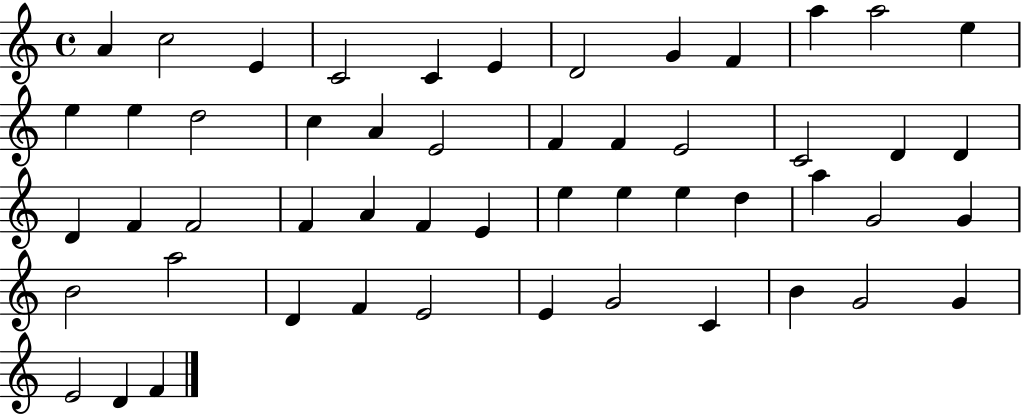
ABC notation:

X:1
T:
M:C
L:1/8
K:C
A2 c4 E2 | C4 C2 E2 | D4 G2 F2 | a2 a4 e2 |
e2 e2 d4 | c2 A2 E4 | F2 F2 E4 | C4 D2 D2 |
D2 F2 F4 | F2 A2 F2 E2 | e2 e2 e2 d2 | a2 G4 G2 |
B4 a4 | D2 F2 E4 | E2 G4 C2 | B2 G4 G2 |
E4 D2 F2 |]